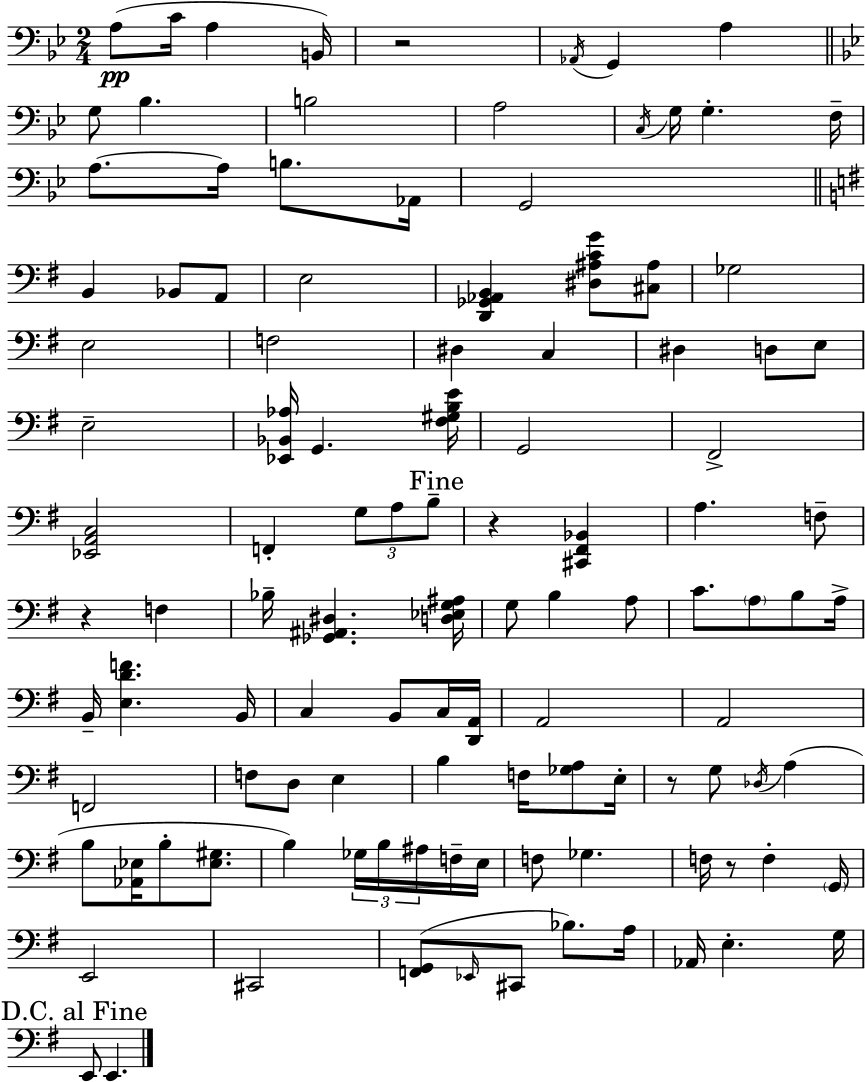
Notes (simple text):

A3/e C4/s A3/q B2/s R/h {Ab2/s} G2/q A3/q G3/e Bb3/q. B3/h A3/h {C3/s} G3/s G3/q. F3/s A3/e. A3/s B3/e. Ab2/s G2/h B2/q Bb2/e A2/e E3/h [D2,Gb2,Ab2,B2]/q [D#3,A#3,C4,G4]/e [C#3,A#3]/e Gb3/h E3/h F3/h D#3/q C3/q D#3/q D3/e E3/e E3/h [Eb2,Bb2,Ab3]/s G2/q. [F#3,G#3,B3,E4]/s G2/h F#2/h [Eb2,A2,C3]/h F2/q 3(G3/e A3/e B3/e) R/q [C#2,F#2,Bb2]/q A3/q. F3/e R/q F3/q Bb3/s [Gb2,A#2,D#3]/q. [D3,Eb3,G3,A#3]/s G3/e B3/q A3/e C4/e. A3/e B3/e A3/s B2/s [E3,D4,F4]/q. B2/s C3/q B2/e C3/s [D2,A2]/s A2/h A2/h F2/h F3/e D3/e E3/q B3/q F3/s [Gb3,A3]/e E3/s R/e G3/e {Db3/s} A3/q B3/e [Ab2,Eb3]/s B3/e [Eb3,G#3]/e. B3/q 3(Gb3/s B3/s A#3/s) F3/s E3/s F3/e Gb3/q. F3/s R/e F3/q G2/s E2/h C#2/h [F2,G2]/e {Eb2/s} C#2/e Bb3/e. A3/s Ab2/s E3/q. G3/s E2/e E2/q.